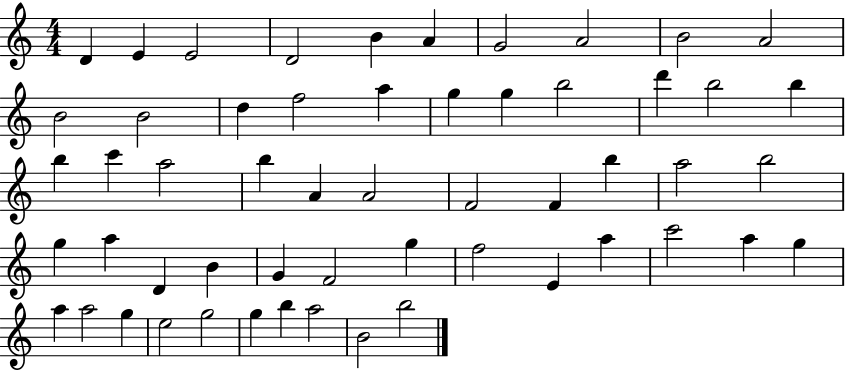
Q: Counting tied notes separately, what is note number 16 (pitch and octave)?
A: G5